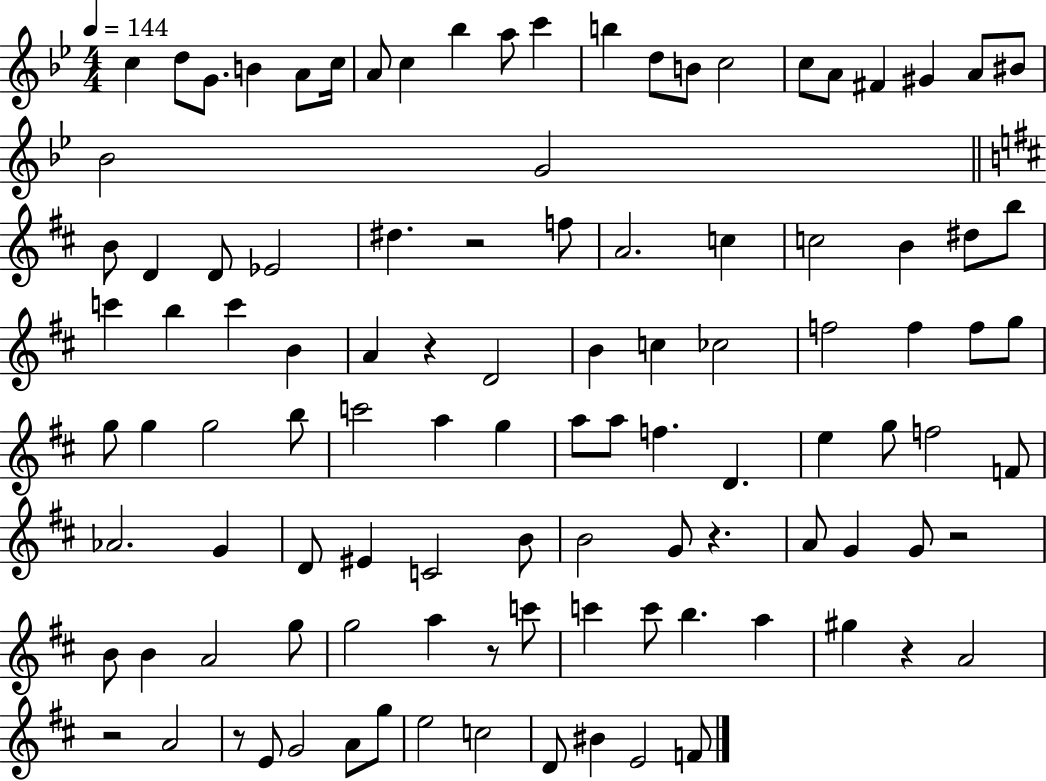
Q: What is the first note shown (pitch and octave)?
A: C5